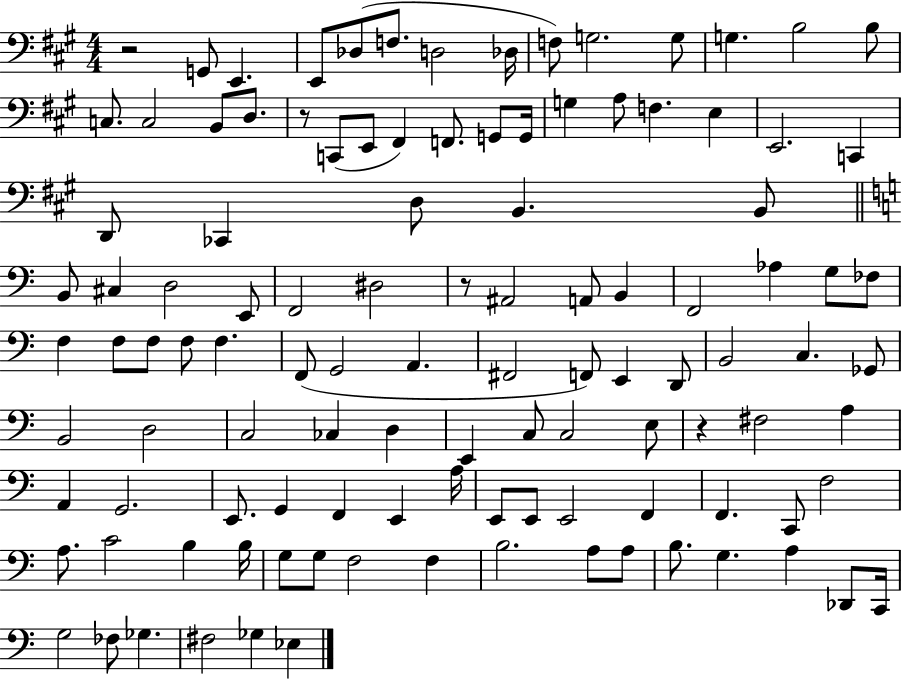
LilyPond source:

{
  \clef bass
  \numericTimeSignature
  \time 4/4
  \key a \major
  r2 g,8 e,4. | e,8 des8( f8. d2 des16 | f8) g2. g8 | g4. b2 b8 | \break c8. c2 b,8 d8. | r8 c,8( e,8 fis,4) f,8. g,8 g,16 | g4 a8 f4. e4 | e,2. c,4 | \break d,8 ces,4 d8 b,4. b,8 | \bar "||" \break \key c \major b,8 cis4 d2 e,8 | f,2 dis2 | r8 ais,2 a,8 b,4 | f,2 aes4 g8 fes8 | \break f4 f8 f8 f8 f4. | f,8( g,2 a,4. | fis,2 f,8) e,4 d,8 | b,2 c4. ges,8 | \break b,2 d2 | c2 ces4 d4 | e,4 c8 c2 e8 | r4 fis2 a4 | \break a,4 g,2. | e,8. g,4 f,4 e,4 a16 | e,8 e,8 e,2 f,4 | f,4. c,8 f2 | \break a8. c'2 b4 b16 | g8 g8 f2 f4 | b2. a8 a8 | b8. g4. a4 des,8 c,16 | \break g2 fes8 ges4. | fis2 ges4 ees4 | \bar "|."
}